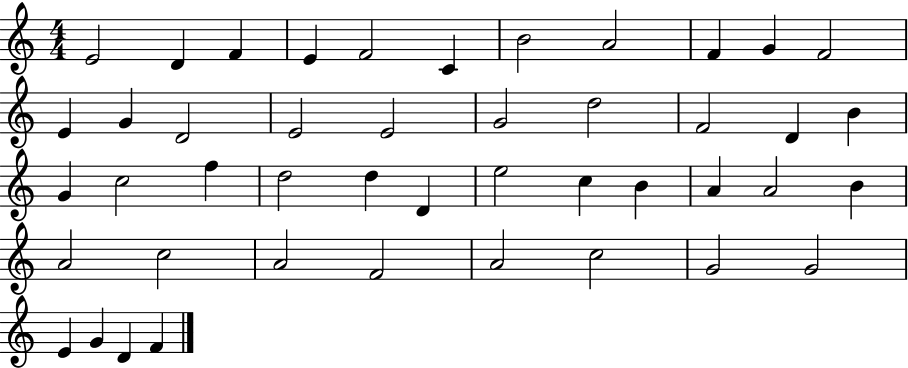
X:1
T:
M:4/4
L:1/8
K:C
E4 D2 F2 | E2 F4 C2 | B4 A4 | F2 G2 F4 |
E2 G2 D4 | E4 E4 | G4 d4 | F4 D2 B2 |
G2 c4 f2 | d4 d2 D2 | e4 c2 B2 | A2 A4 B2 |
A4 c4 | A4 F4 | A4 c4 | G4 G4 |
E2 G2 D2 F2 |]